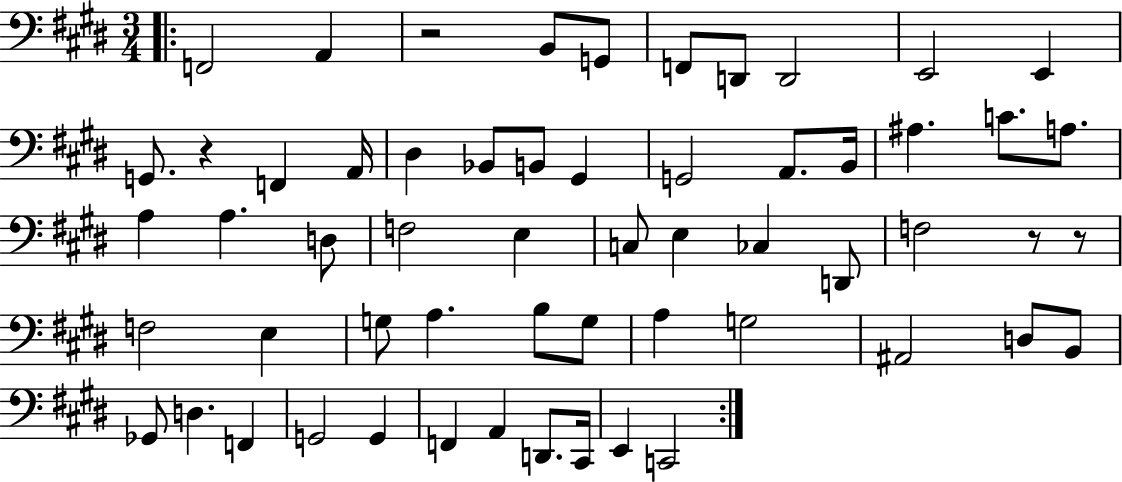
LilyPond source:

{
  \clef bass
  \numericTimeSignature
  \time 3/4
  \key e \major
  \repeat volta 2 { \bar ".|:" f,2 a,4 | r2 b,8 g,8 | f,8 d,8 d,2 | e,2 e,4 | \break g,8. r4 f,4 a,16 | dis4 bes,8 b,8 gis,4 | g,2 a,8. b,16 | ais4. c'8. a8. | \break a4 a4. d8 | f2 e4 | c8 e4 ces4 d,8 | f2 r8 r8 | \break f2 e4 | g8 a4. b8 g8 | a4 g2 | ais,2 d8 b,8 | \break ges,8 d4. f,4 | g,2 g,4 | f,4 a,4 d,8. cis,16 | e,4 c,2 | \break }
}